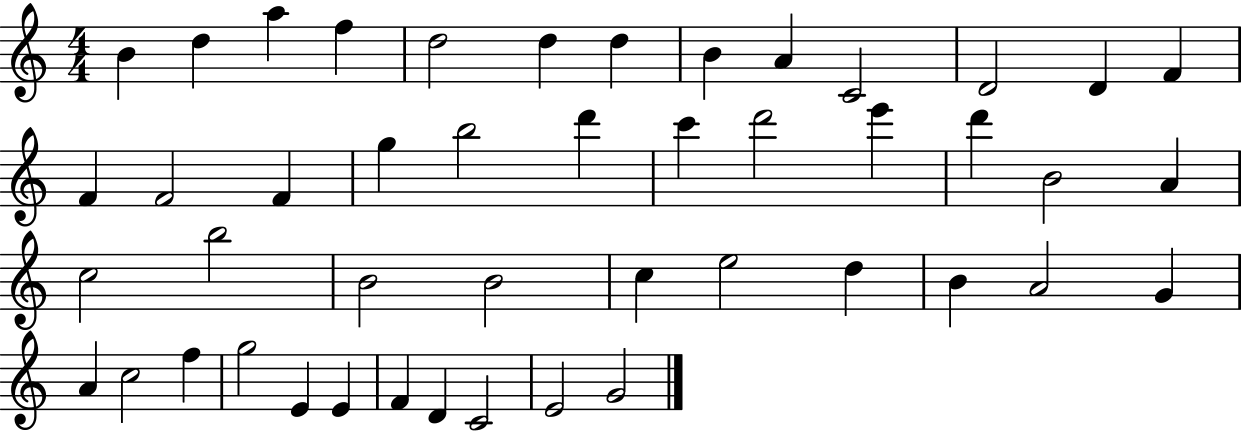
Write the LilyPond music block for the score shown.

{
  \clef treble
  \numericTimeSignature
  \time 4/4
  \key c \major
  b'4 d''4 a''4 f''4 | d''2 d''4 d''4 | b'4 a'4 c'2 | d'2 d'4 f'4 | \break f'4 f'2 f'4 | g''4 b''2 d'''4 | c'''4 d'''2 e'''4 | d'''4 b'2 a'4 | \break c''2 b''2 | b'2 b'2 | c''4 e''2 d''4 | b'4 a'2 g'4 | \break a'4 c''2 f''4 | g''2 e'4 e'4 | f'4 d'4 c'2 | e'2 g'2 | \break \bar "|."
}